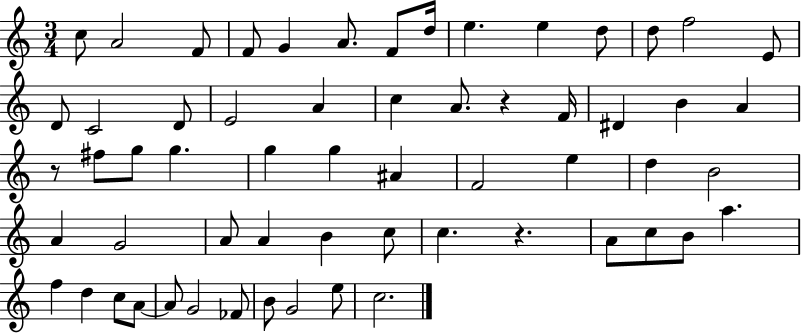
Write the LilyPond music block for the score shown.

{
  \clef treble
  \numericTimeSignature
  \time 3/4
  \key c \major
  c''8 a'2 f'8 | f'8 g'4 a'8. f'8 d''16 | e''4. e''4 d''8 | d''8 f''2 e'8 | \break d'8 c'2 d'8 | e'2 a'4 | c''4 a'8. r4 f'16 | dis'4 b'4 a'4 | \break r8 fis''8 g''8 g''4. | g''4 g''4 ais'4 | f'2 e''4 | d''4 b'2 | \break a'4 g'2 | a'8 a'4 b'4 c''8 | c''4. r4. | a'8 c''8 b'8 a''4. | \break f''4 d''4 c''8 a'8~ | a'8 g'2 fes'8 | b'8 g'2 e''8 | c''2. | \break \bar "|."
}